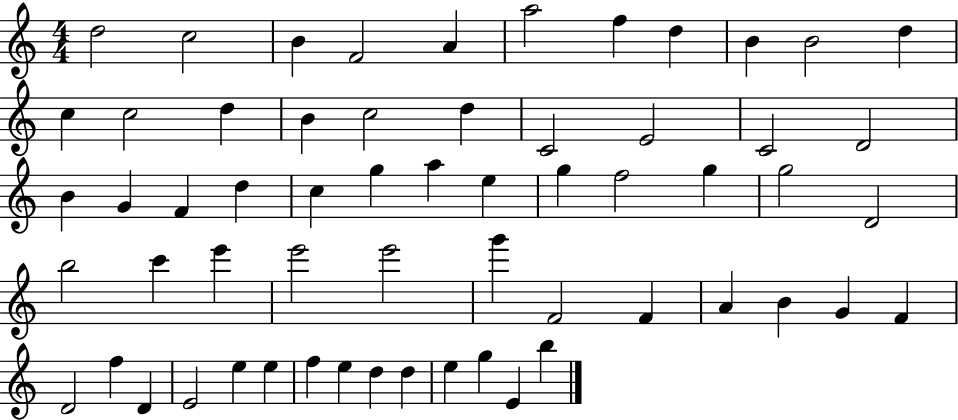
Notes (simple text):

D5/h C5/h B4/q F4/h A4/q A5/h F5/q D5/q B4/q B4/h D5/q C5/q C5/h D5/q B4/q C5/h D5/q C4/h E4/h C4/h D4/h B4/q G4/q F4/q D5/q C5/q G5/q A5/q E5/q G5/q F5/h G5/q G5/h D4/h B5/h C6/q E6/q E6/h E6/h G6/q F4/h F4/q A4/q B4/q G4/q F4/q D4/h F5/q D4/q E4/h E5/q E5/q F5/q E5/q D5/q D5/q E5/q G5/q E4/q B5/q